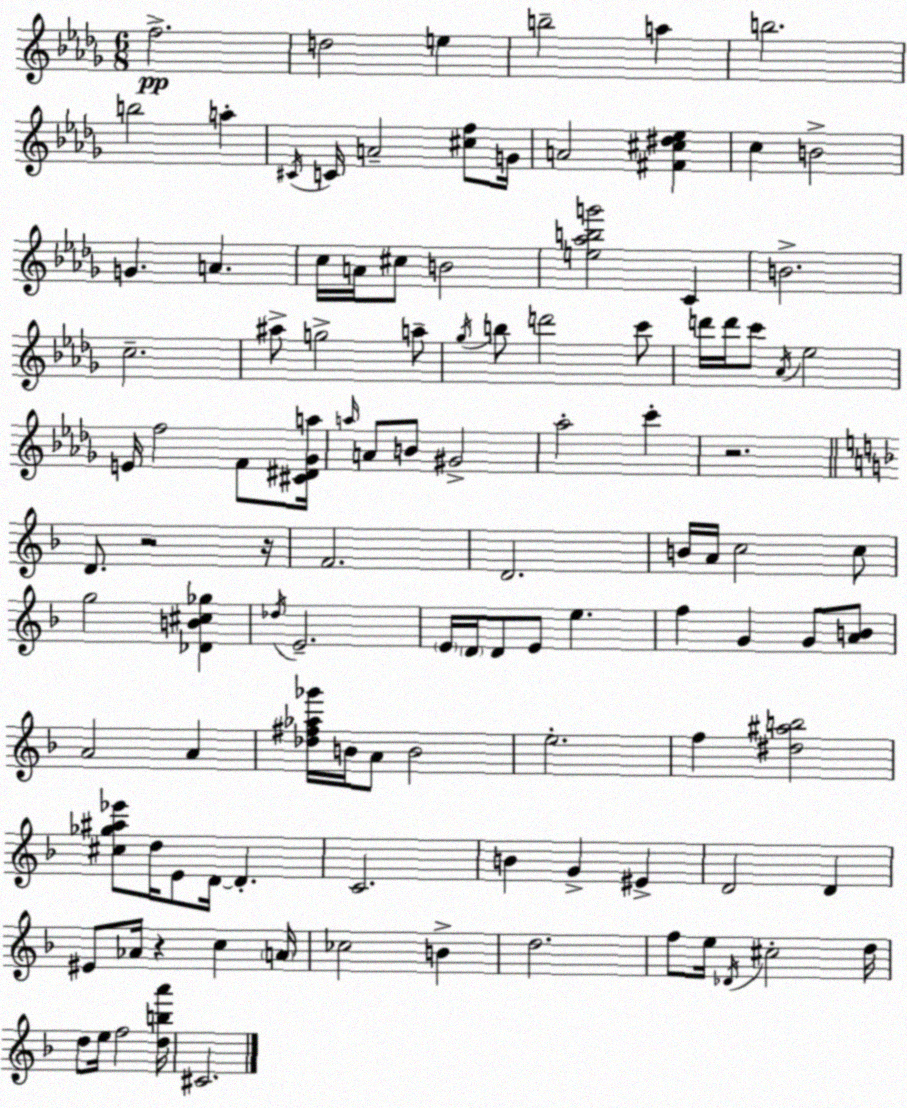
X:1
T:
M:6/8
L:1/8
K:Bbm
!pp!!accent!f6 | =d4 =e2 | !tenuto!=b4 =a2 | =b6 |
=b4 .=a2 | {/^C/2} =C/2 !tenuto!=A4 [^cf] =G/2 | =A4 [^F^c^de]2 | c2 !accent!=B4 |
=G3 =A3 | c/2 =A/2 ^c =B4 | [=ea=b=g']4 C2 | !accent!=B6 |
!tenuto!c6 | !accent!^a !accent!=g4 !tenuto!=a | {/g/2} =b =d'4 c' | =d'/2 =d'/2 c' {/A/2} e4 |
=E/2 f4 F [^C^DG=a]/2 | {=a/2} =A =B !accent!^G4 | .a4 .c'2 | z6 ||
K:F
D3/2 z4 z/2 | F6 | D6 | =B/2 A/2 c4 c |
g4 [_D=B^c_g]2 | {/_d/2} !tenuto!E6 | E/2 D/2 D E e3 | f2 G2 G [A=B] |
A4 A2 | [_d^f_a_g']/2 =B/2 =A =B4 | .e6 | f2 [^d^a=b]4 |
[^c_g^a_e'] d/2 =E D/2- .D3 | C6 | =B2 !accent!G2 !accent!^E2 | D4 D2 |
^E _A/2 z2 c2 =A/2 | _c4 !accent!=B2 | d6 | f e/2 {/_D/2} .^c4 =d/2 |
d e/2 f4 [d=ba']/2 | ^C6 |]